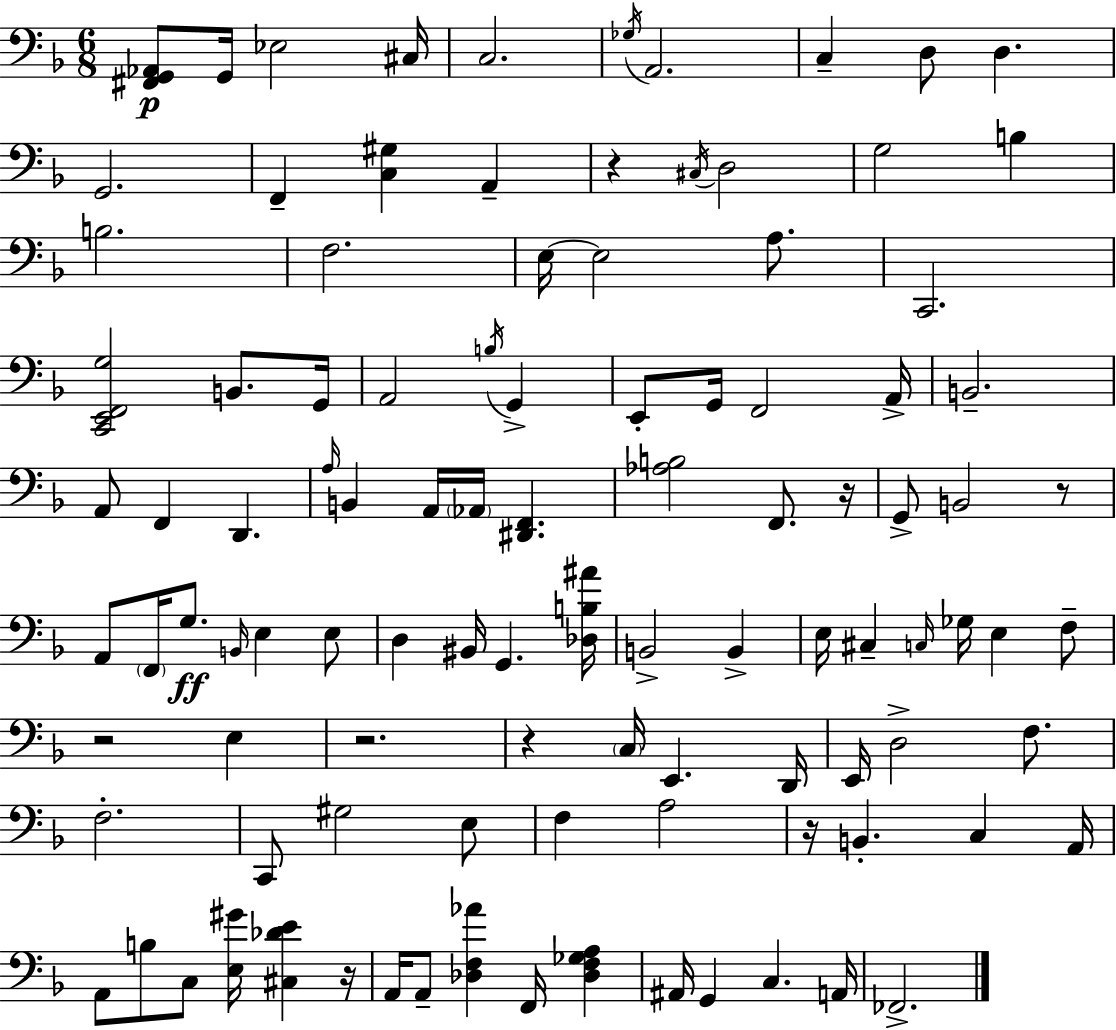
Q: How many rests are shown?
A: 8